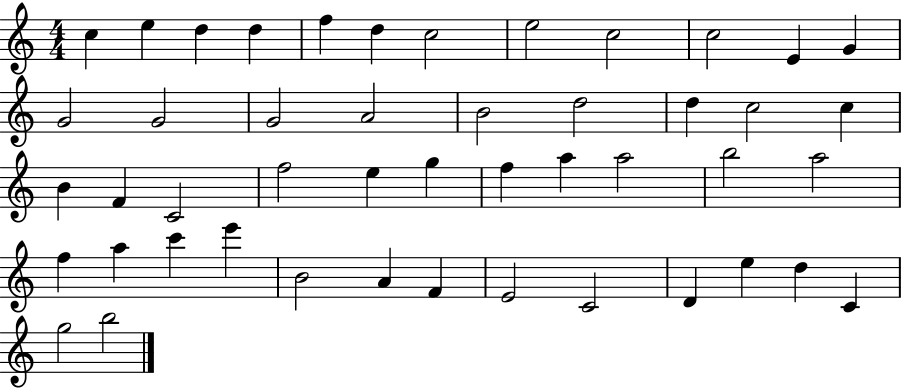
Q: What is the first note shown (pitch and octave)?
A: C5